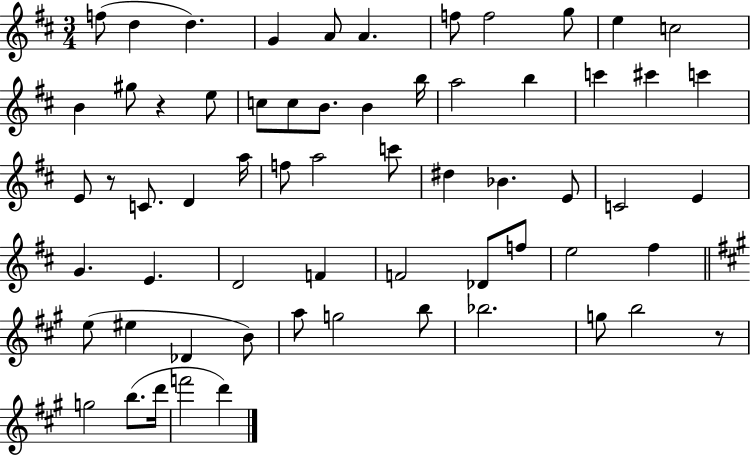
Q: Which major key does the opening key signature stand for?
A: D major